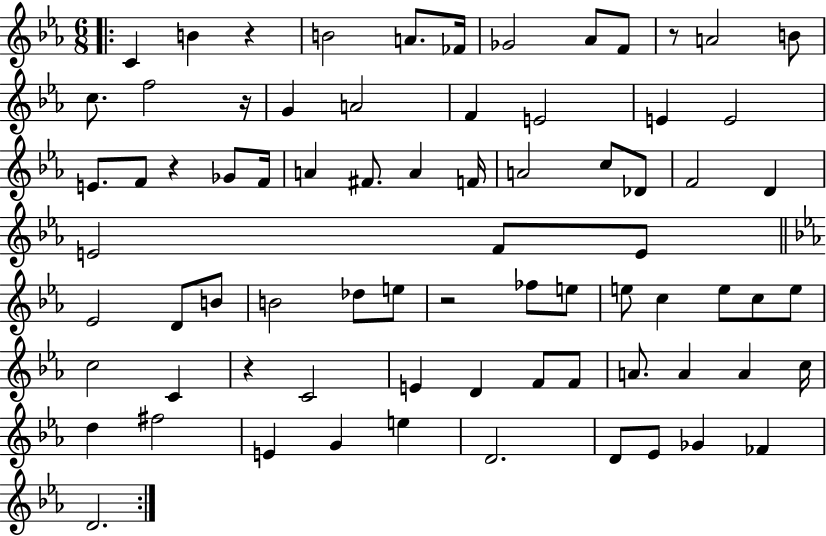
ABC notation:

X:1
T:
M:6/8
L:1/8
K:Eb
|: C2 =B2 z2 | =B4 =A3/2 _F/2 | _G4 A F | z =A4 =B |
c3/2 f4 z/2 | G2 =A4 | F2 =E4 | =E2 =E4 |
=E3/2 F z2 _G F/2 | =A2 ^F3/2 =A2 =F/2 | =A4 c _D | F4 D2 |
=E4 F =E ||
K:Eb
E4 D =B | =B4 _d =e | z4 _f =e | =e c2 =e c =e |
c4 C2 | z2 C4 | =E2 D2 F F | =A3/2 =A2 =A2 c/2 |
d2 ^f4 | =E2 G2 =e2 | D6 | D E _G2 _F2 |
D6 :|